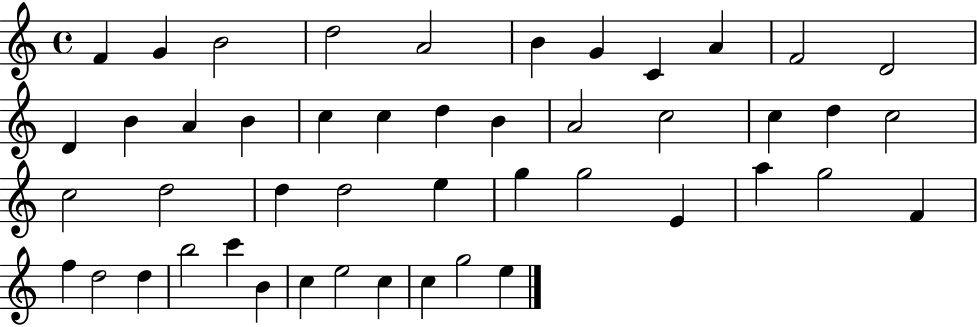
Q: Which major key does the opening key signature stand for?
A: C major